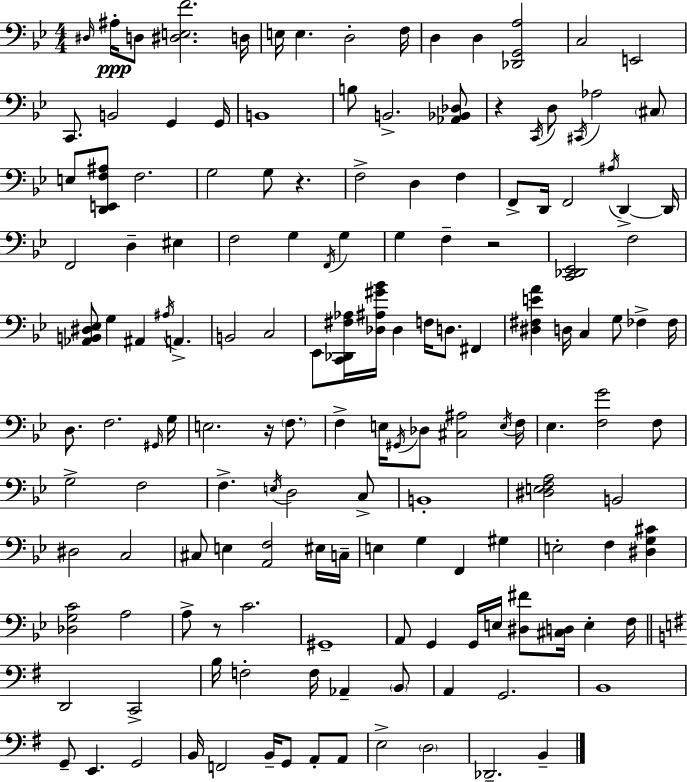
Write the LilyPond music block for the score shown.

{
  \clef bass
  \numericTimeSignature
  \time 4/4
  \key g \minor
  \grace { dis16 }\ppp ais16-. d8 <dis e f'>2. d16 | e16 e4. d2-. f16 | d4 d4 <des, g, a>2 | c2 e,2 | \break c,8. b,2 g,4 g,16 | b,1 | b8 b,2.-> <aes, bes, des>8 | r4 \acciaccatura { c,16 } d8 \acciaccatura { cis,16 } aes2 \parenthesize cis8 | \break e8 <d, e, f ais>8 f2. | g2 g8 r4. | f2-> d4 f4 | f,8-> d,16 f,2 \acciaccatura { ais16 } d,4->~ d,16 | \break f,2 d4-- eis4 | f2 g4 \acciaccatura { f,16 } g4 | g4 f4-- r2 | <c, des, ees,>2 f2 | \break <aes, b, dis ees>8 g4 ais,4 \acciaccatura { ais16 } a,4.-> | b,2 c2 | ees,8 <c, des, fis aes>16 <des ais gis' bes'>16 des4 f16 d8. fis,4 | <dis fis e' a'>4 d16 c4 g8 fes4-> fes16 | \break d8. f2. \grace { gis,16 } g16 | e2. r16 \parenthesize f8. | f4-> e16 \acciaccatura { gis,16 } des8 <cis ais>2 \acciaccatura { e16 } f16 | ees4. <f g'>2 f8 | \break g2-> f2 | f4.-> \acciaccatura { e16 } d2 c8-> | b,1-. | <dis e f a>2 b,2 | \break dis2 c2 | cis8 e4 <a, f>2 eis16 c16-- | e4 g4 f,4 gis4 | e2-. f4 <dis g cis'>4 | \break <des g c'>2 a2 | a8-> r8 c'2. | gis,1-- | a,8 g,4 g,16 e16 <dis fis'>8 <cis d>16 e4-. f16 | \break \bar "||" \break \key e \minor d,2 c,2-> | b16 f2-. f16 aes,4-- \parenthesize b,8 | a,4 g,2. | b,1 | \break g,8-- e,4. g,2 | b,16 f,2 b,16-- g,8 a,8-. a,8 | e2-> \parenthesize d2 | des,2.-- b,4-- | \break \bar "|."
}